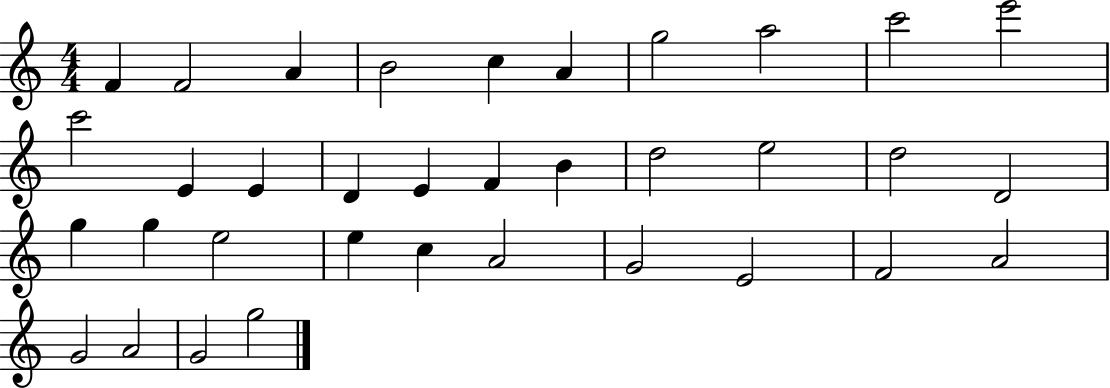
X:1
T:
M:4/4
L:1/8
K:C
F2 F4 A2 | B4 c2 A2 | g4 a4 | c'4 e'4 |
c'4 E2 E2 | D2 E2 F2 B2 | d4 e4 | d4 D4 |
g2 g2 e4 | e2 c2 A4 | G4 E4 | F4 A4 |
G4 A4 | G4 g4 |]